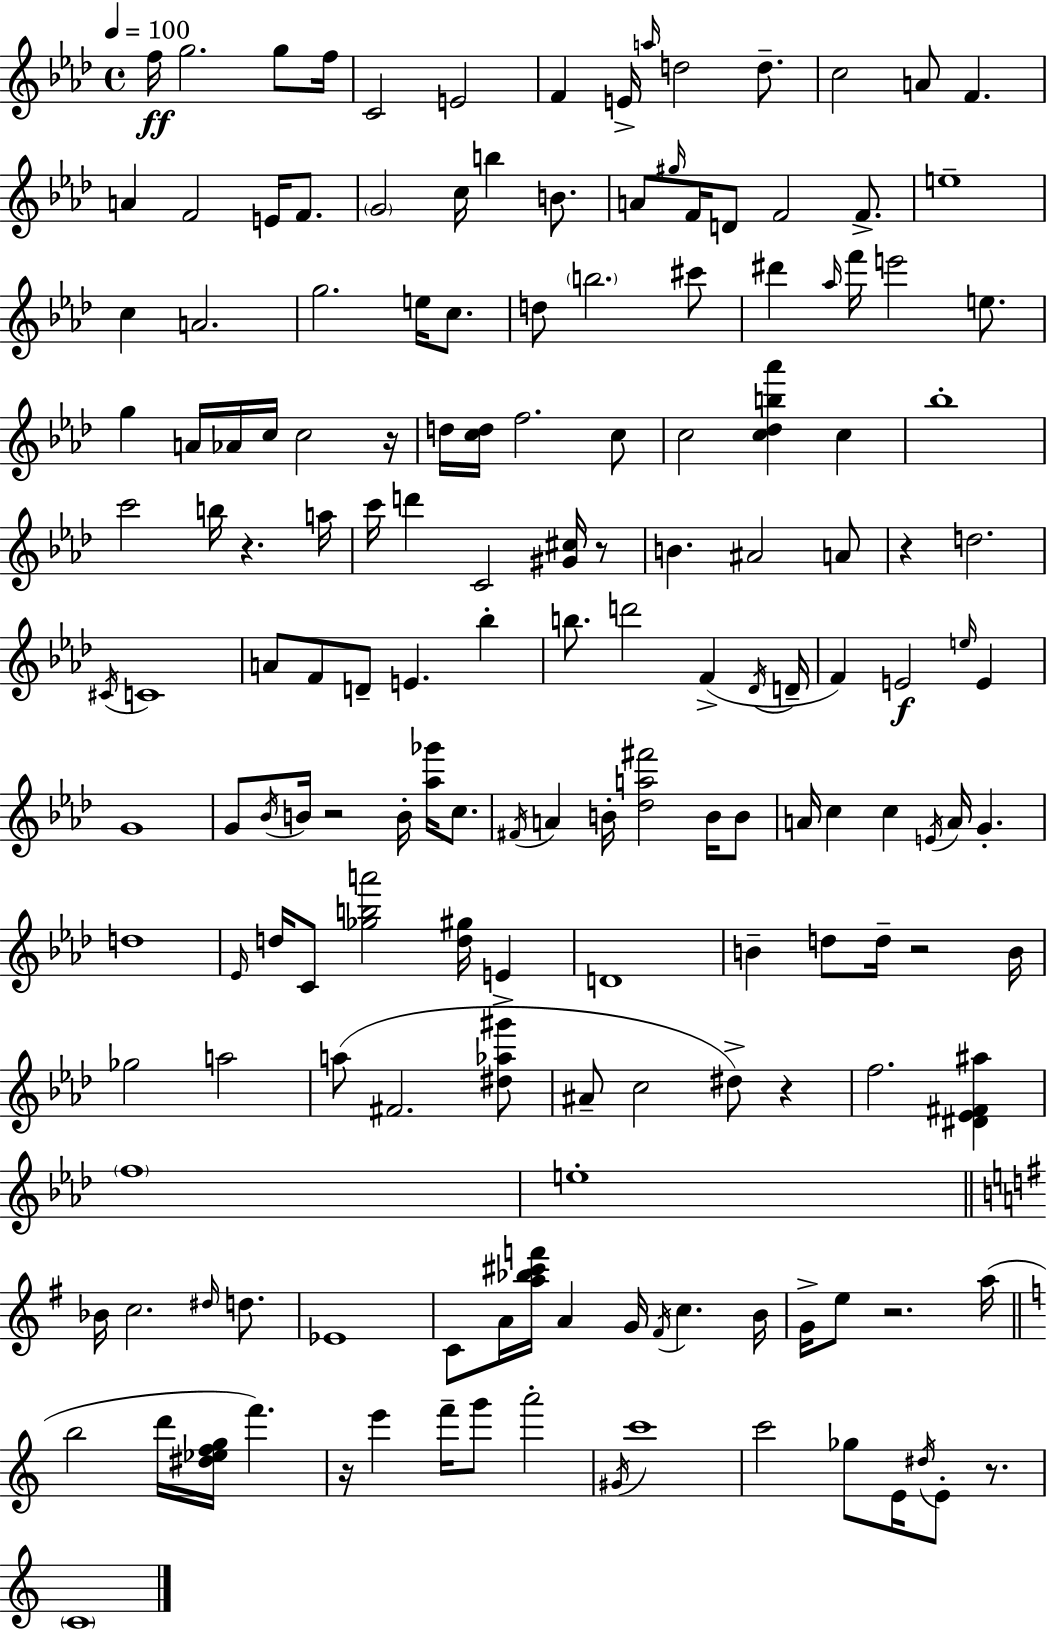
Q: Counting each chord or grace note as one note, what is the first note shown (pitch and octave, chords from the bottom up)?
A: F5